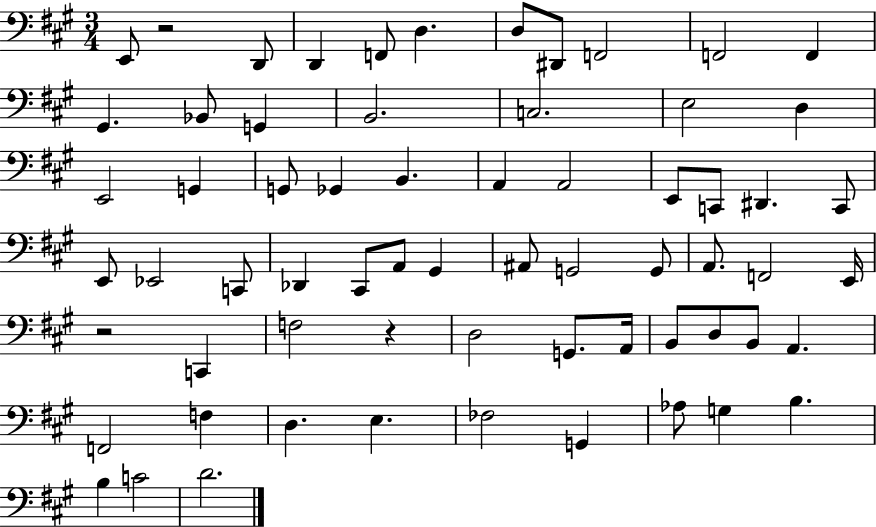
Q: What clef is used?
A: bass